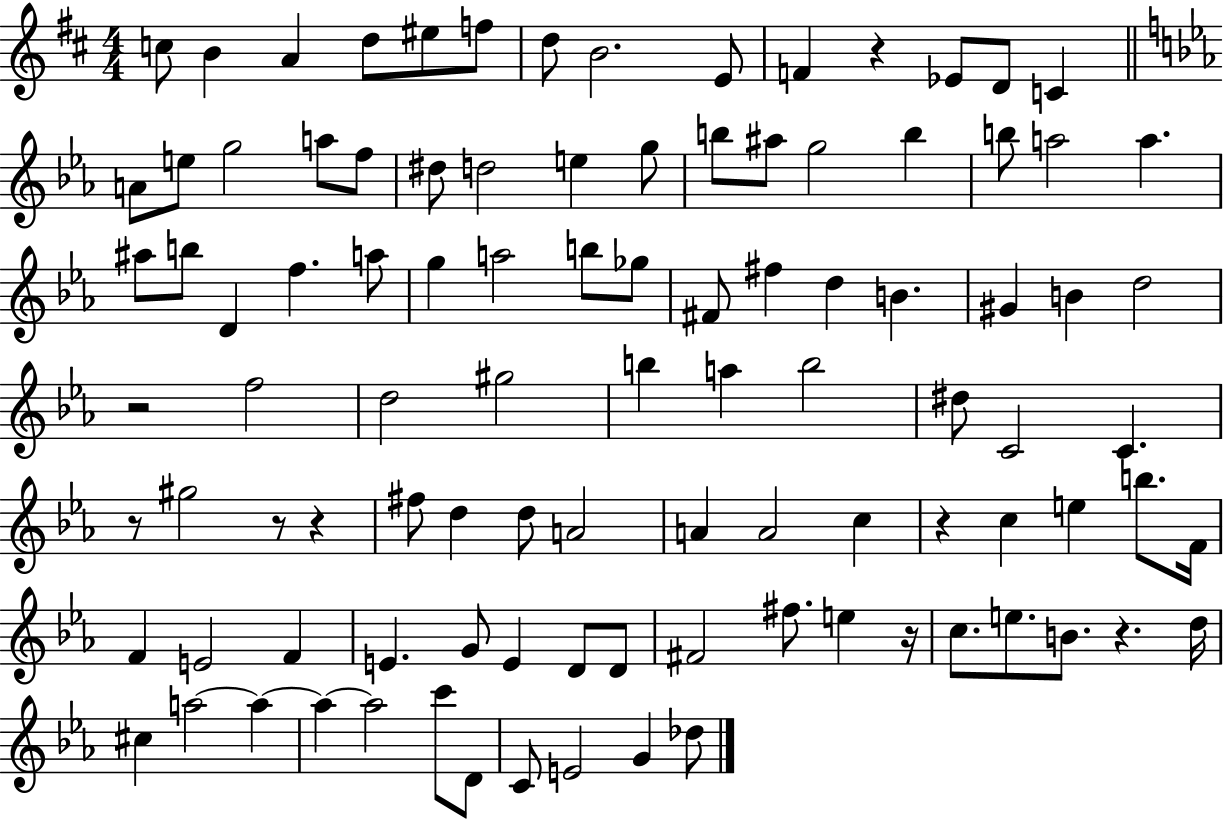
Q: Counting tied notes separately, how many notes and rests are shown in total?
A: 100